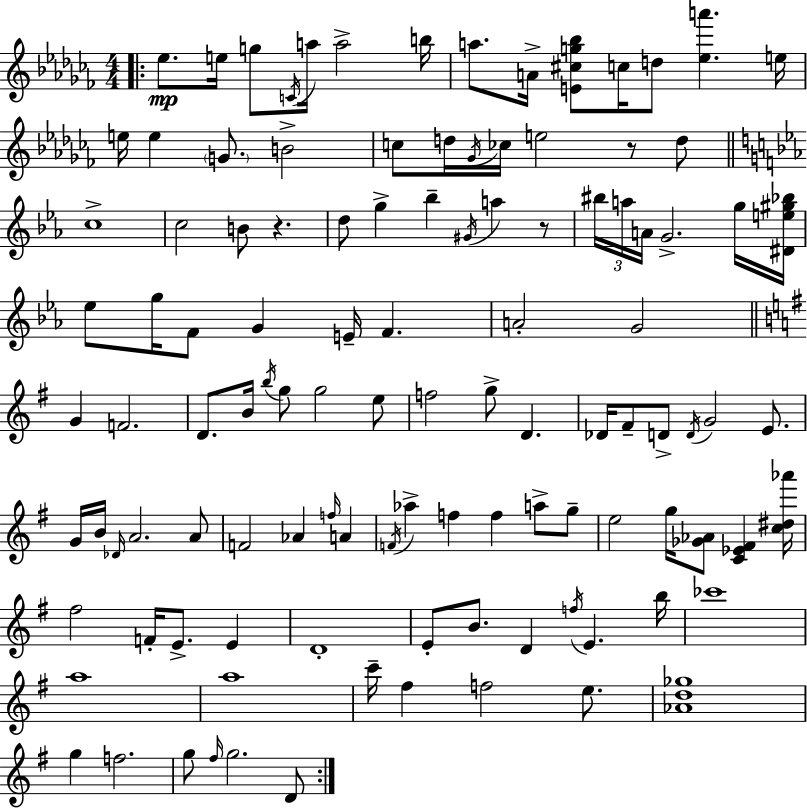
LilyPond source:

{
  \clef treble
  \numericTimeSignature
  \time 4/4
  \key aes \minor
  \repeat volta 2 { \bar ".|:" ees''8.\mp e''16 g''8 \acciaccatura { c'16 } a''16 a''2-> b''16 | a''8. a'16-> <e' cis'' g'' bes''>8 c''16 d''8 <ees'' a'''>4. e''16 | e''16 e''4 \parenthesize g'8. b'2-> | c''8 d''16 \acciaccatura { ges'16 } ces''16 e''2 r8 d''8 | \break \bar "||" \break \key ees \major c''1-> | c''2 b'8 r4. | d''8 g''4-> bes''4-- \acciaccatura { gis'16 } a''4 r8 | \tuplet 3/2 { bis''16 a''16 a'16 } g'2.-> g''16 <dis' e'' gis'' bes''>16 | \break ees''8 g''16 f'8 g'4 e'16-- f'4. | a'2-. g'2 | \bar "||" \break \key g \major g'4 f'2. | d'8. b'16 \acciaccatura { b''16 } g''8 g''2 e''8 | f''2 g''8-> d'4. | des'16 fis'8-- d'8-> \acciaccatura { d'16 } g'2 e'8. | \break g'16 b'16 \grace { des'16 } a'2. a'8 | f'2 aes'4 \grace { f''16 } a'4 | \acciaccatura { f'16 } aes''4-> f''4 f''4 a''8-> g''8-- | e''2 g''16 <ges' aes'>8 <c' ees' fis'>4 <c'' dis'' aes'''>16 | \break fis''2 f'16-. e'8.-> e'4 | d'1-. | e'8-. b'8. d'4 \acciaccatura { f''16 } e'4. b''16 | ces'''1 | \break a''1 | a''1 | c'''16-- fis''4 f''2 e''8. | <aes' d'' ges''>1 | \break g''4 f''2. | g''8 \grace { fis''16 } g''2. d'8 | }
}